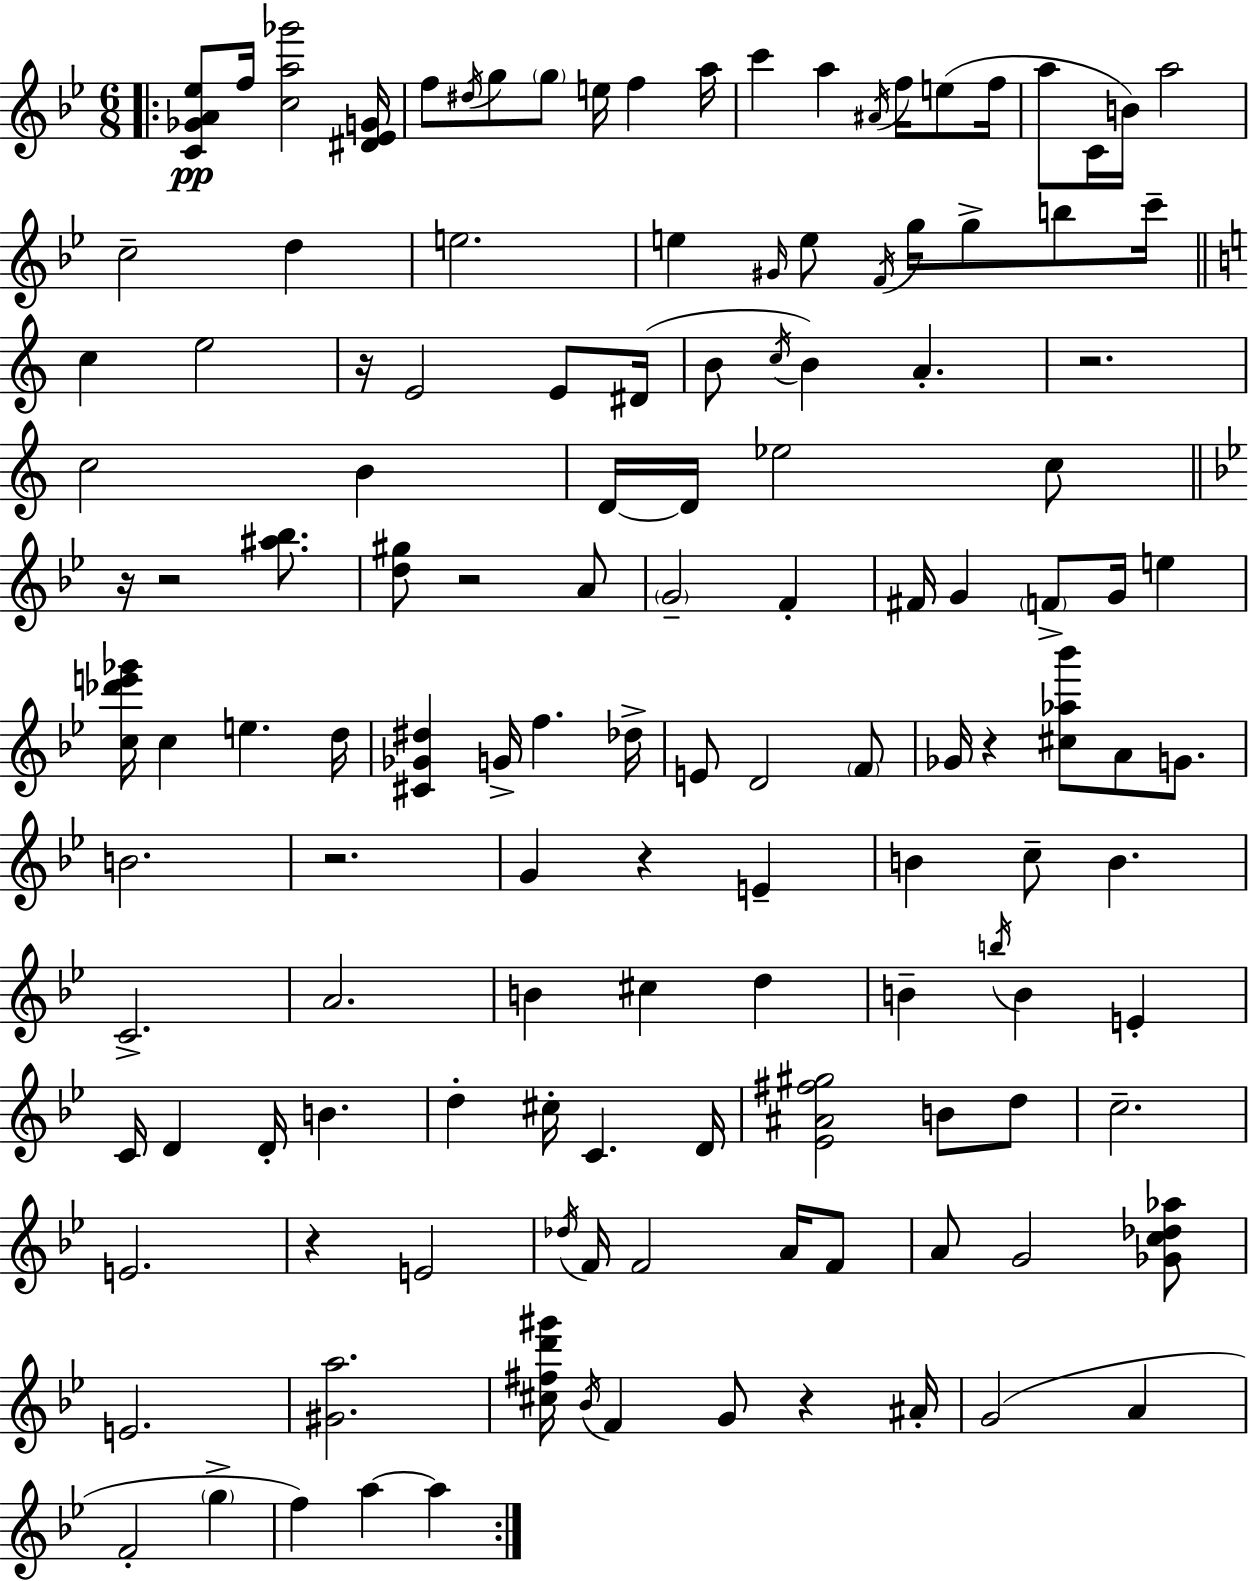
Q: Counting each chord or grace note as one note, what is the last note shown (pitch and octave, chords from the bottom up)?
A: A5